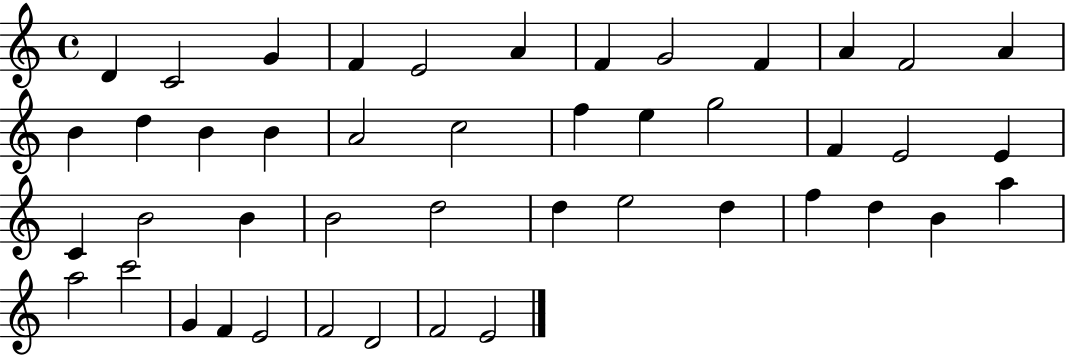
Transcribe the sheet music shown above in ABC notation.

X:1
T:
M:C
L:1/8
K:C
D2 C4 G2 | F2 E4 A2 | F2 G4 F2 | A2 F4 A2 |
B2 d2 B2 B2 | A4 c4 | f2 e2 g4 | F2 E4 E2 |
C2 B4 B2 | B4 d4 | d2 e4 d2 | f2 d2 B2 a2 |
a4 c'4 | G2 F2 E4 | F4 D4 | F4 E4 |]